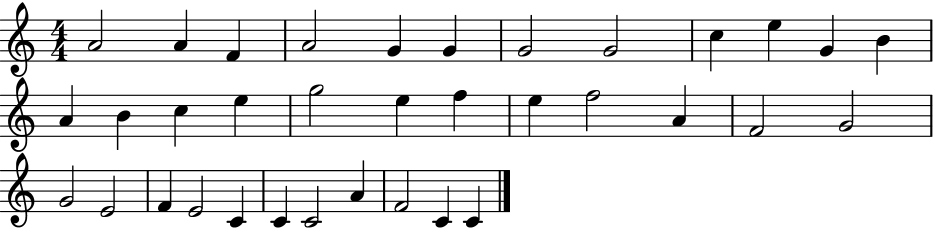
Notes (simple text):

A4/h A4/q F4/q A4/h G4/q G4/q G4/h G4/h C5/q E5/q G4/q B4/q A4/q B4/q C5/q E5/q G5/h E5/q F5/q E5/q F5/h A4/q F4/h G4/h G4/h E4/h F4/q E4/h C4/q C4/q C4/h A4/q F4/h C4/q C4/q